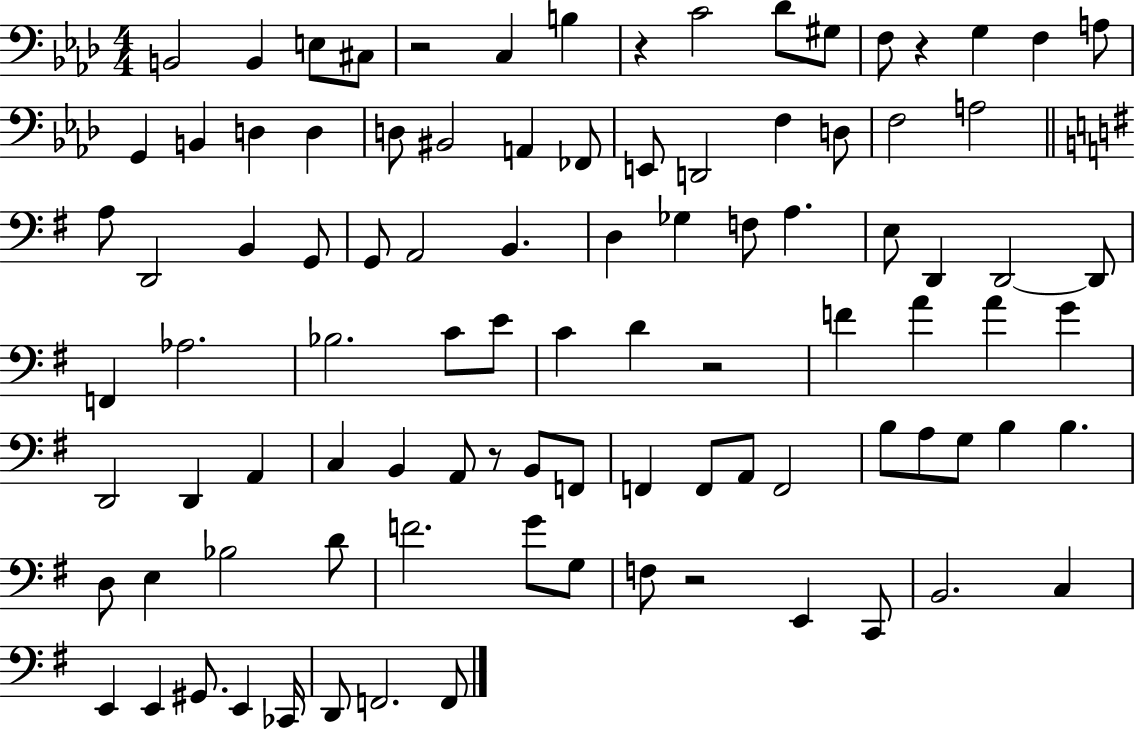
X:1
T:
M:4/4
L:1/8
K:Ab clef=bass
=B,,4 =B,,2 =E, ^C, | z4 C,2 =B,2 | z2 C4 D ^G, | F, z2 G,2 F,2 =A, |
G,,2 =B,,2 =D,2 =D,2 | =D, ^B,,4 =A,,2 _F,, | =E,, =D,,4 F,2 =D, | F,4 =A,4 ||
K:Em clef=bass
A, D,,4 B,,2 G,, | G,, A,,4 B,,3 | D,2 _G,2 =F, A,3 | E, D,,2 D,,4- D,, |
=F,,2 _A,6 | _B,6 C E | C2 D2 z4 | =F2 A2 A2 G2 |
D,,4 D,,2 A,,2 | C,2 B,,2 A,, z B,, =F,, | =F,,2 =F,, A,, =F,,4 | B, A, G, B,2 B,3 |
D, E,2 _B,4 D | =F6 G G, | =F, z4 E,,2 C,, | B,,6 C,2 |
E,,2 E,,2 ^G,,3/2 E,,2 _C,,/2 | D,, =F,,6 =F,, |]